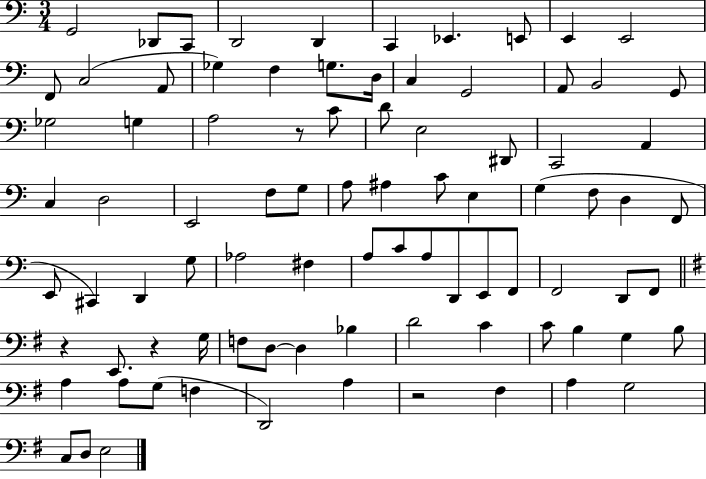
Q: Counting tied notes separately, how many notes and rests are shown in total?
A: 87